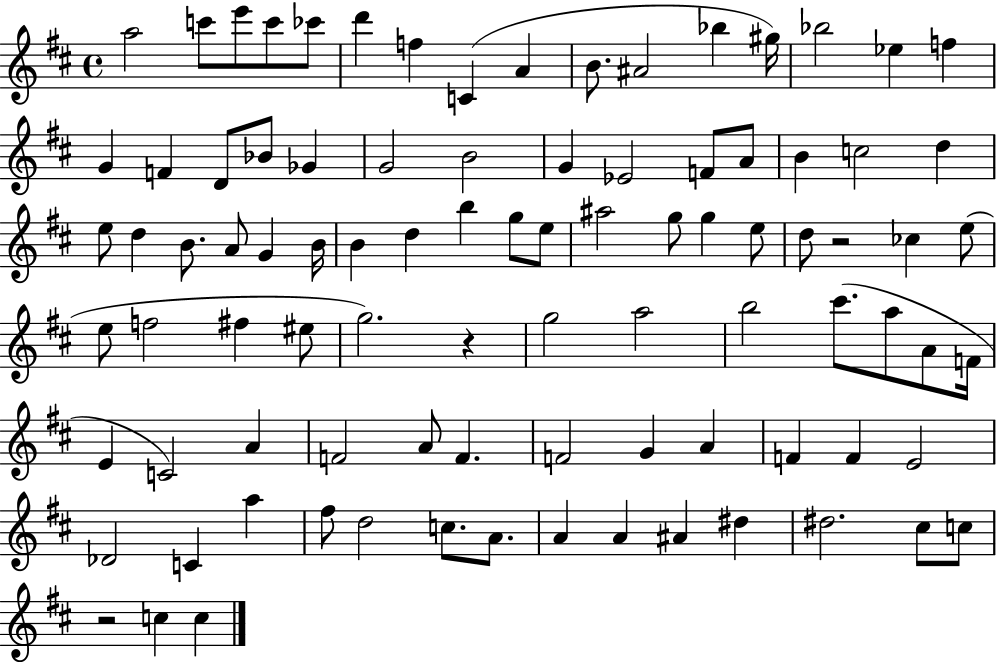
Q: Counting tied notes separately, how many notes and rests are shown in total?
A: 91